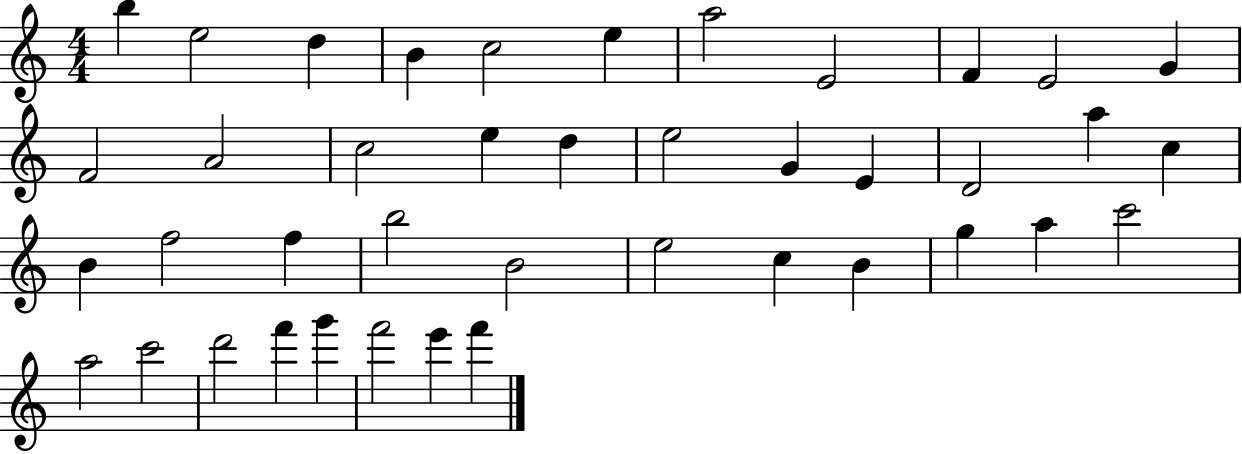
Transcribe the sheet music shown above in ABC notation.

X:1
T:
M:4/4
L:1/8
K:C
b2 e4 d2 | B2 c4 e2 | a4 E4 | F2 E4 G2 |
F4 A4 | c4 e2 d2 | e4 G2 E2 | D4 a2 c2 |
B2 f4 f2 | b4 B4 | e4 c2 B2 | g2 a2 c'4 |
a4 c'4 | d'4 f'2 g'2 | f'4 e'2 f'2 |]